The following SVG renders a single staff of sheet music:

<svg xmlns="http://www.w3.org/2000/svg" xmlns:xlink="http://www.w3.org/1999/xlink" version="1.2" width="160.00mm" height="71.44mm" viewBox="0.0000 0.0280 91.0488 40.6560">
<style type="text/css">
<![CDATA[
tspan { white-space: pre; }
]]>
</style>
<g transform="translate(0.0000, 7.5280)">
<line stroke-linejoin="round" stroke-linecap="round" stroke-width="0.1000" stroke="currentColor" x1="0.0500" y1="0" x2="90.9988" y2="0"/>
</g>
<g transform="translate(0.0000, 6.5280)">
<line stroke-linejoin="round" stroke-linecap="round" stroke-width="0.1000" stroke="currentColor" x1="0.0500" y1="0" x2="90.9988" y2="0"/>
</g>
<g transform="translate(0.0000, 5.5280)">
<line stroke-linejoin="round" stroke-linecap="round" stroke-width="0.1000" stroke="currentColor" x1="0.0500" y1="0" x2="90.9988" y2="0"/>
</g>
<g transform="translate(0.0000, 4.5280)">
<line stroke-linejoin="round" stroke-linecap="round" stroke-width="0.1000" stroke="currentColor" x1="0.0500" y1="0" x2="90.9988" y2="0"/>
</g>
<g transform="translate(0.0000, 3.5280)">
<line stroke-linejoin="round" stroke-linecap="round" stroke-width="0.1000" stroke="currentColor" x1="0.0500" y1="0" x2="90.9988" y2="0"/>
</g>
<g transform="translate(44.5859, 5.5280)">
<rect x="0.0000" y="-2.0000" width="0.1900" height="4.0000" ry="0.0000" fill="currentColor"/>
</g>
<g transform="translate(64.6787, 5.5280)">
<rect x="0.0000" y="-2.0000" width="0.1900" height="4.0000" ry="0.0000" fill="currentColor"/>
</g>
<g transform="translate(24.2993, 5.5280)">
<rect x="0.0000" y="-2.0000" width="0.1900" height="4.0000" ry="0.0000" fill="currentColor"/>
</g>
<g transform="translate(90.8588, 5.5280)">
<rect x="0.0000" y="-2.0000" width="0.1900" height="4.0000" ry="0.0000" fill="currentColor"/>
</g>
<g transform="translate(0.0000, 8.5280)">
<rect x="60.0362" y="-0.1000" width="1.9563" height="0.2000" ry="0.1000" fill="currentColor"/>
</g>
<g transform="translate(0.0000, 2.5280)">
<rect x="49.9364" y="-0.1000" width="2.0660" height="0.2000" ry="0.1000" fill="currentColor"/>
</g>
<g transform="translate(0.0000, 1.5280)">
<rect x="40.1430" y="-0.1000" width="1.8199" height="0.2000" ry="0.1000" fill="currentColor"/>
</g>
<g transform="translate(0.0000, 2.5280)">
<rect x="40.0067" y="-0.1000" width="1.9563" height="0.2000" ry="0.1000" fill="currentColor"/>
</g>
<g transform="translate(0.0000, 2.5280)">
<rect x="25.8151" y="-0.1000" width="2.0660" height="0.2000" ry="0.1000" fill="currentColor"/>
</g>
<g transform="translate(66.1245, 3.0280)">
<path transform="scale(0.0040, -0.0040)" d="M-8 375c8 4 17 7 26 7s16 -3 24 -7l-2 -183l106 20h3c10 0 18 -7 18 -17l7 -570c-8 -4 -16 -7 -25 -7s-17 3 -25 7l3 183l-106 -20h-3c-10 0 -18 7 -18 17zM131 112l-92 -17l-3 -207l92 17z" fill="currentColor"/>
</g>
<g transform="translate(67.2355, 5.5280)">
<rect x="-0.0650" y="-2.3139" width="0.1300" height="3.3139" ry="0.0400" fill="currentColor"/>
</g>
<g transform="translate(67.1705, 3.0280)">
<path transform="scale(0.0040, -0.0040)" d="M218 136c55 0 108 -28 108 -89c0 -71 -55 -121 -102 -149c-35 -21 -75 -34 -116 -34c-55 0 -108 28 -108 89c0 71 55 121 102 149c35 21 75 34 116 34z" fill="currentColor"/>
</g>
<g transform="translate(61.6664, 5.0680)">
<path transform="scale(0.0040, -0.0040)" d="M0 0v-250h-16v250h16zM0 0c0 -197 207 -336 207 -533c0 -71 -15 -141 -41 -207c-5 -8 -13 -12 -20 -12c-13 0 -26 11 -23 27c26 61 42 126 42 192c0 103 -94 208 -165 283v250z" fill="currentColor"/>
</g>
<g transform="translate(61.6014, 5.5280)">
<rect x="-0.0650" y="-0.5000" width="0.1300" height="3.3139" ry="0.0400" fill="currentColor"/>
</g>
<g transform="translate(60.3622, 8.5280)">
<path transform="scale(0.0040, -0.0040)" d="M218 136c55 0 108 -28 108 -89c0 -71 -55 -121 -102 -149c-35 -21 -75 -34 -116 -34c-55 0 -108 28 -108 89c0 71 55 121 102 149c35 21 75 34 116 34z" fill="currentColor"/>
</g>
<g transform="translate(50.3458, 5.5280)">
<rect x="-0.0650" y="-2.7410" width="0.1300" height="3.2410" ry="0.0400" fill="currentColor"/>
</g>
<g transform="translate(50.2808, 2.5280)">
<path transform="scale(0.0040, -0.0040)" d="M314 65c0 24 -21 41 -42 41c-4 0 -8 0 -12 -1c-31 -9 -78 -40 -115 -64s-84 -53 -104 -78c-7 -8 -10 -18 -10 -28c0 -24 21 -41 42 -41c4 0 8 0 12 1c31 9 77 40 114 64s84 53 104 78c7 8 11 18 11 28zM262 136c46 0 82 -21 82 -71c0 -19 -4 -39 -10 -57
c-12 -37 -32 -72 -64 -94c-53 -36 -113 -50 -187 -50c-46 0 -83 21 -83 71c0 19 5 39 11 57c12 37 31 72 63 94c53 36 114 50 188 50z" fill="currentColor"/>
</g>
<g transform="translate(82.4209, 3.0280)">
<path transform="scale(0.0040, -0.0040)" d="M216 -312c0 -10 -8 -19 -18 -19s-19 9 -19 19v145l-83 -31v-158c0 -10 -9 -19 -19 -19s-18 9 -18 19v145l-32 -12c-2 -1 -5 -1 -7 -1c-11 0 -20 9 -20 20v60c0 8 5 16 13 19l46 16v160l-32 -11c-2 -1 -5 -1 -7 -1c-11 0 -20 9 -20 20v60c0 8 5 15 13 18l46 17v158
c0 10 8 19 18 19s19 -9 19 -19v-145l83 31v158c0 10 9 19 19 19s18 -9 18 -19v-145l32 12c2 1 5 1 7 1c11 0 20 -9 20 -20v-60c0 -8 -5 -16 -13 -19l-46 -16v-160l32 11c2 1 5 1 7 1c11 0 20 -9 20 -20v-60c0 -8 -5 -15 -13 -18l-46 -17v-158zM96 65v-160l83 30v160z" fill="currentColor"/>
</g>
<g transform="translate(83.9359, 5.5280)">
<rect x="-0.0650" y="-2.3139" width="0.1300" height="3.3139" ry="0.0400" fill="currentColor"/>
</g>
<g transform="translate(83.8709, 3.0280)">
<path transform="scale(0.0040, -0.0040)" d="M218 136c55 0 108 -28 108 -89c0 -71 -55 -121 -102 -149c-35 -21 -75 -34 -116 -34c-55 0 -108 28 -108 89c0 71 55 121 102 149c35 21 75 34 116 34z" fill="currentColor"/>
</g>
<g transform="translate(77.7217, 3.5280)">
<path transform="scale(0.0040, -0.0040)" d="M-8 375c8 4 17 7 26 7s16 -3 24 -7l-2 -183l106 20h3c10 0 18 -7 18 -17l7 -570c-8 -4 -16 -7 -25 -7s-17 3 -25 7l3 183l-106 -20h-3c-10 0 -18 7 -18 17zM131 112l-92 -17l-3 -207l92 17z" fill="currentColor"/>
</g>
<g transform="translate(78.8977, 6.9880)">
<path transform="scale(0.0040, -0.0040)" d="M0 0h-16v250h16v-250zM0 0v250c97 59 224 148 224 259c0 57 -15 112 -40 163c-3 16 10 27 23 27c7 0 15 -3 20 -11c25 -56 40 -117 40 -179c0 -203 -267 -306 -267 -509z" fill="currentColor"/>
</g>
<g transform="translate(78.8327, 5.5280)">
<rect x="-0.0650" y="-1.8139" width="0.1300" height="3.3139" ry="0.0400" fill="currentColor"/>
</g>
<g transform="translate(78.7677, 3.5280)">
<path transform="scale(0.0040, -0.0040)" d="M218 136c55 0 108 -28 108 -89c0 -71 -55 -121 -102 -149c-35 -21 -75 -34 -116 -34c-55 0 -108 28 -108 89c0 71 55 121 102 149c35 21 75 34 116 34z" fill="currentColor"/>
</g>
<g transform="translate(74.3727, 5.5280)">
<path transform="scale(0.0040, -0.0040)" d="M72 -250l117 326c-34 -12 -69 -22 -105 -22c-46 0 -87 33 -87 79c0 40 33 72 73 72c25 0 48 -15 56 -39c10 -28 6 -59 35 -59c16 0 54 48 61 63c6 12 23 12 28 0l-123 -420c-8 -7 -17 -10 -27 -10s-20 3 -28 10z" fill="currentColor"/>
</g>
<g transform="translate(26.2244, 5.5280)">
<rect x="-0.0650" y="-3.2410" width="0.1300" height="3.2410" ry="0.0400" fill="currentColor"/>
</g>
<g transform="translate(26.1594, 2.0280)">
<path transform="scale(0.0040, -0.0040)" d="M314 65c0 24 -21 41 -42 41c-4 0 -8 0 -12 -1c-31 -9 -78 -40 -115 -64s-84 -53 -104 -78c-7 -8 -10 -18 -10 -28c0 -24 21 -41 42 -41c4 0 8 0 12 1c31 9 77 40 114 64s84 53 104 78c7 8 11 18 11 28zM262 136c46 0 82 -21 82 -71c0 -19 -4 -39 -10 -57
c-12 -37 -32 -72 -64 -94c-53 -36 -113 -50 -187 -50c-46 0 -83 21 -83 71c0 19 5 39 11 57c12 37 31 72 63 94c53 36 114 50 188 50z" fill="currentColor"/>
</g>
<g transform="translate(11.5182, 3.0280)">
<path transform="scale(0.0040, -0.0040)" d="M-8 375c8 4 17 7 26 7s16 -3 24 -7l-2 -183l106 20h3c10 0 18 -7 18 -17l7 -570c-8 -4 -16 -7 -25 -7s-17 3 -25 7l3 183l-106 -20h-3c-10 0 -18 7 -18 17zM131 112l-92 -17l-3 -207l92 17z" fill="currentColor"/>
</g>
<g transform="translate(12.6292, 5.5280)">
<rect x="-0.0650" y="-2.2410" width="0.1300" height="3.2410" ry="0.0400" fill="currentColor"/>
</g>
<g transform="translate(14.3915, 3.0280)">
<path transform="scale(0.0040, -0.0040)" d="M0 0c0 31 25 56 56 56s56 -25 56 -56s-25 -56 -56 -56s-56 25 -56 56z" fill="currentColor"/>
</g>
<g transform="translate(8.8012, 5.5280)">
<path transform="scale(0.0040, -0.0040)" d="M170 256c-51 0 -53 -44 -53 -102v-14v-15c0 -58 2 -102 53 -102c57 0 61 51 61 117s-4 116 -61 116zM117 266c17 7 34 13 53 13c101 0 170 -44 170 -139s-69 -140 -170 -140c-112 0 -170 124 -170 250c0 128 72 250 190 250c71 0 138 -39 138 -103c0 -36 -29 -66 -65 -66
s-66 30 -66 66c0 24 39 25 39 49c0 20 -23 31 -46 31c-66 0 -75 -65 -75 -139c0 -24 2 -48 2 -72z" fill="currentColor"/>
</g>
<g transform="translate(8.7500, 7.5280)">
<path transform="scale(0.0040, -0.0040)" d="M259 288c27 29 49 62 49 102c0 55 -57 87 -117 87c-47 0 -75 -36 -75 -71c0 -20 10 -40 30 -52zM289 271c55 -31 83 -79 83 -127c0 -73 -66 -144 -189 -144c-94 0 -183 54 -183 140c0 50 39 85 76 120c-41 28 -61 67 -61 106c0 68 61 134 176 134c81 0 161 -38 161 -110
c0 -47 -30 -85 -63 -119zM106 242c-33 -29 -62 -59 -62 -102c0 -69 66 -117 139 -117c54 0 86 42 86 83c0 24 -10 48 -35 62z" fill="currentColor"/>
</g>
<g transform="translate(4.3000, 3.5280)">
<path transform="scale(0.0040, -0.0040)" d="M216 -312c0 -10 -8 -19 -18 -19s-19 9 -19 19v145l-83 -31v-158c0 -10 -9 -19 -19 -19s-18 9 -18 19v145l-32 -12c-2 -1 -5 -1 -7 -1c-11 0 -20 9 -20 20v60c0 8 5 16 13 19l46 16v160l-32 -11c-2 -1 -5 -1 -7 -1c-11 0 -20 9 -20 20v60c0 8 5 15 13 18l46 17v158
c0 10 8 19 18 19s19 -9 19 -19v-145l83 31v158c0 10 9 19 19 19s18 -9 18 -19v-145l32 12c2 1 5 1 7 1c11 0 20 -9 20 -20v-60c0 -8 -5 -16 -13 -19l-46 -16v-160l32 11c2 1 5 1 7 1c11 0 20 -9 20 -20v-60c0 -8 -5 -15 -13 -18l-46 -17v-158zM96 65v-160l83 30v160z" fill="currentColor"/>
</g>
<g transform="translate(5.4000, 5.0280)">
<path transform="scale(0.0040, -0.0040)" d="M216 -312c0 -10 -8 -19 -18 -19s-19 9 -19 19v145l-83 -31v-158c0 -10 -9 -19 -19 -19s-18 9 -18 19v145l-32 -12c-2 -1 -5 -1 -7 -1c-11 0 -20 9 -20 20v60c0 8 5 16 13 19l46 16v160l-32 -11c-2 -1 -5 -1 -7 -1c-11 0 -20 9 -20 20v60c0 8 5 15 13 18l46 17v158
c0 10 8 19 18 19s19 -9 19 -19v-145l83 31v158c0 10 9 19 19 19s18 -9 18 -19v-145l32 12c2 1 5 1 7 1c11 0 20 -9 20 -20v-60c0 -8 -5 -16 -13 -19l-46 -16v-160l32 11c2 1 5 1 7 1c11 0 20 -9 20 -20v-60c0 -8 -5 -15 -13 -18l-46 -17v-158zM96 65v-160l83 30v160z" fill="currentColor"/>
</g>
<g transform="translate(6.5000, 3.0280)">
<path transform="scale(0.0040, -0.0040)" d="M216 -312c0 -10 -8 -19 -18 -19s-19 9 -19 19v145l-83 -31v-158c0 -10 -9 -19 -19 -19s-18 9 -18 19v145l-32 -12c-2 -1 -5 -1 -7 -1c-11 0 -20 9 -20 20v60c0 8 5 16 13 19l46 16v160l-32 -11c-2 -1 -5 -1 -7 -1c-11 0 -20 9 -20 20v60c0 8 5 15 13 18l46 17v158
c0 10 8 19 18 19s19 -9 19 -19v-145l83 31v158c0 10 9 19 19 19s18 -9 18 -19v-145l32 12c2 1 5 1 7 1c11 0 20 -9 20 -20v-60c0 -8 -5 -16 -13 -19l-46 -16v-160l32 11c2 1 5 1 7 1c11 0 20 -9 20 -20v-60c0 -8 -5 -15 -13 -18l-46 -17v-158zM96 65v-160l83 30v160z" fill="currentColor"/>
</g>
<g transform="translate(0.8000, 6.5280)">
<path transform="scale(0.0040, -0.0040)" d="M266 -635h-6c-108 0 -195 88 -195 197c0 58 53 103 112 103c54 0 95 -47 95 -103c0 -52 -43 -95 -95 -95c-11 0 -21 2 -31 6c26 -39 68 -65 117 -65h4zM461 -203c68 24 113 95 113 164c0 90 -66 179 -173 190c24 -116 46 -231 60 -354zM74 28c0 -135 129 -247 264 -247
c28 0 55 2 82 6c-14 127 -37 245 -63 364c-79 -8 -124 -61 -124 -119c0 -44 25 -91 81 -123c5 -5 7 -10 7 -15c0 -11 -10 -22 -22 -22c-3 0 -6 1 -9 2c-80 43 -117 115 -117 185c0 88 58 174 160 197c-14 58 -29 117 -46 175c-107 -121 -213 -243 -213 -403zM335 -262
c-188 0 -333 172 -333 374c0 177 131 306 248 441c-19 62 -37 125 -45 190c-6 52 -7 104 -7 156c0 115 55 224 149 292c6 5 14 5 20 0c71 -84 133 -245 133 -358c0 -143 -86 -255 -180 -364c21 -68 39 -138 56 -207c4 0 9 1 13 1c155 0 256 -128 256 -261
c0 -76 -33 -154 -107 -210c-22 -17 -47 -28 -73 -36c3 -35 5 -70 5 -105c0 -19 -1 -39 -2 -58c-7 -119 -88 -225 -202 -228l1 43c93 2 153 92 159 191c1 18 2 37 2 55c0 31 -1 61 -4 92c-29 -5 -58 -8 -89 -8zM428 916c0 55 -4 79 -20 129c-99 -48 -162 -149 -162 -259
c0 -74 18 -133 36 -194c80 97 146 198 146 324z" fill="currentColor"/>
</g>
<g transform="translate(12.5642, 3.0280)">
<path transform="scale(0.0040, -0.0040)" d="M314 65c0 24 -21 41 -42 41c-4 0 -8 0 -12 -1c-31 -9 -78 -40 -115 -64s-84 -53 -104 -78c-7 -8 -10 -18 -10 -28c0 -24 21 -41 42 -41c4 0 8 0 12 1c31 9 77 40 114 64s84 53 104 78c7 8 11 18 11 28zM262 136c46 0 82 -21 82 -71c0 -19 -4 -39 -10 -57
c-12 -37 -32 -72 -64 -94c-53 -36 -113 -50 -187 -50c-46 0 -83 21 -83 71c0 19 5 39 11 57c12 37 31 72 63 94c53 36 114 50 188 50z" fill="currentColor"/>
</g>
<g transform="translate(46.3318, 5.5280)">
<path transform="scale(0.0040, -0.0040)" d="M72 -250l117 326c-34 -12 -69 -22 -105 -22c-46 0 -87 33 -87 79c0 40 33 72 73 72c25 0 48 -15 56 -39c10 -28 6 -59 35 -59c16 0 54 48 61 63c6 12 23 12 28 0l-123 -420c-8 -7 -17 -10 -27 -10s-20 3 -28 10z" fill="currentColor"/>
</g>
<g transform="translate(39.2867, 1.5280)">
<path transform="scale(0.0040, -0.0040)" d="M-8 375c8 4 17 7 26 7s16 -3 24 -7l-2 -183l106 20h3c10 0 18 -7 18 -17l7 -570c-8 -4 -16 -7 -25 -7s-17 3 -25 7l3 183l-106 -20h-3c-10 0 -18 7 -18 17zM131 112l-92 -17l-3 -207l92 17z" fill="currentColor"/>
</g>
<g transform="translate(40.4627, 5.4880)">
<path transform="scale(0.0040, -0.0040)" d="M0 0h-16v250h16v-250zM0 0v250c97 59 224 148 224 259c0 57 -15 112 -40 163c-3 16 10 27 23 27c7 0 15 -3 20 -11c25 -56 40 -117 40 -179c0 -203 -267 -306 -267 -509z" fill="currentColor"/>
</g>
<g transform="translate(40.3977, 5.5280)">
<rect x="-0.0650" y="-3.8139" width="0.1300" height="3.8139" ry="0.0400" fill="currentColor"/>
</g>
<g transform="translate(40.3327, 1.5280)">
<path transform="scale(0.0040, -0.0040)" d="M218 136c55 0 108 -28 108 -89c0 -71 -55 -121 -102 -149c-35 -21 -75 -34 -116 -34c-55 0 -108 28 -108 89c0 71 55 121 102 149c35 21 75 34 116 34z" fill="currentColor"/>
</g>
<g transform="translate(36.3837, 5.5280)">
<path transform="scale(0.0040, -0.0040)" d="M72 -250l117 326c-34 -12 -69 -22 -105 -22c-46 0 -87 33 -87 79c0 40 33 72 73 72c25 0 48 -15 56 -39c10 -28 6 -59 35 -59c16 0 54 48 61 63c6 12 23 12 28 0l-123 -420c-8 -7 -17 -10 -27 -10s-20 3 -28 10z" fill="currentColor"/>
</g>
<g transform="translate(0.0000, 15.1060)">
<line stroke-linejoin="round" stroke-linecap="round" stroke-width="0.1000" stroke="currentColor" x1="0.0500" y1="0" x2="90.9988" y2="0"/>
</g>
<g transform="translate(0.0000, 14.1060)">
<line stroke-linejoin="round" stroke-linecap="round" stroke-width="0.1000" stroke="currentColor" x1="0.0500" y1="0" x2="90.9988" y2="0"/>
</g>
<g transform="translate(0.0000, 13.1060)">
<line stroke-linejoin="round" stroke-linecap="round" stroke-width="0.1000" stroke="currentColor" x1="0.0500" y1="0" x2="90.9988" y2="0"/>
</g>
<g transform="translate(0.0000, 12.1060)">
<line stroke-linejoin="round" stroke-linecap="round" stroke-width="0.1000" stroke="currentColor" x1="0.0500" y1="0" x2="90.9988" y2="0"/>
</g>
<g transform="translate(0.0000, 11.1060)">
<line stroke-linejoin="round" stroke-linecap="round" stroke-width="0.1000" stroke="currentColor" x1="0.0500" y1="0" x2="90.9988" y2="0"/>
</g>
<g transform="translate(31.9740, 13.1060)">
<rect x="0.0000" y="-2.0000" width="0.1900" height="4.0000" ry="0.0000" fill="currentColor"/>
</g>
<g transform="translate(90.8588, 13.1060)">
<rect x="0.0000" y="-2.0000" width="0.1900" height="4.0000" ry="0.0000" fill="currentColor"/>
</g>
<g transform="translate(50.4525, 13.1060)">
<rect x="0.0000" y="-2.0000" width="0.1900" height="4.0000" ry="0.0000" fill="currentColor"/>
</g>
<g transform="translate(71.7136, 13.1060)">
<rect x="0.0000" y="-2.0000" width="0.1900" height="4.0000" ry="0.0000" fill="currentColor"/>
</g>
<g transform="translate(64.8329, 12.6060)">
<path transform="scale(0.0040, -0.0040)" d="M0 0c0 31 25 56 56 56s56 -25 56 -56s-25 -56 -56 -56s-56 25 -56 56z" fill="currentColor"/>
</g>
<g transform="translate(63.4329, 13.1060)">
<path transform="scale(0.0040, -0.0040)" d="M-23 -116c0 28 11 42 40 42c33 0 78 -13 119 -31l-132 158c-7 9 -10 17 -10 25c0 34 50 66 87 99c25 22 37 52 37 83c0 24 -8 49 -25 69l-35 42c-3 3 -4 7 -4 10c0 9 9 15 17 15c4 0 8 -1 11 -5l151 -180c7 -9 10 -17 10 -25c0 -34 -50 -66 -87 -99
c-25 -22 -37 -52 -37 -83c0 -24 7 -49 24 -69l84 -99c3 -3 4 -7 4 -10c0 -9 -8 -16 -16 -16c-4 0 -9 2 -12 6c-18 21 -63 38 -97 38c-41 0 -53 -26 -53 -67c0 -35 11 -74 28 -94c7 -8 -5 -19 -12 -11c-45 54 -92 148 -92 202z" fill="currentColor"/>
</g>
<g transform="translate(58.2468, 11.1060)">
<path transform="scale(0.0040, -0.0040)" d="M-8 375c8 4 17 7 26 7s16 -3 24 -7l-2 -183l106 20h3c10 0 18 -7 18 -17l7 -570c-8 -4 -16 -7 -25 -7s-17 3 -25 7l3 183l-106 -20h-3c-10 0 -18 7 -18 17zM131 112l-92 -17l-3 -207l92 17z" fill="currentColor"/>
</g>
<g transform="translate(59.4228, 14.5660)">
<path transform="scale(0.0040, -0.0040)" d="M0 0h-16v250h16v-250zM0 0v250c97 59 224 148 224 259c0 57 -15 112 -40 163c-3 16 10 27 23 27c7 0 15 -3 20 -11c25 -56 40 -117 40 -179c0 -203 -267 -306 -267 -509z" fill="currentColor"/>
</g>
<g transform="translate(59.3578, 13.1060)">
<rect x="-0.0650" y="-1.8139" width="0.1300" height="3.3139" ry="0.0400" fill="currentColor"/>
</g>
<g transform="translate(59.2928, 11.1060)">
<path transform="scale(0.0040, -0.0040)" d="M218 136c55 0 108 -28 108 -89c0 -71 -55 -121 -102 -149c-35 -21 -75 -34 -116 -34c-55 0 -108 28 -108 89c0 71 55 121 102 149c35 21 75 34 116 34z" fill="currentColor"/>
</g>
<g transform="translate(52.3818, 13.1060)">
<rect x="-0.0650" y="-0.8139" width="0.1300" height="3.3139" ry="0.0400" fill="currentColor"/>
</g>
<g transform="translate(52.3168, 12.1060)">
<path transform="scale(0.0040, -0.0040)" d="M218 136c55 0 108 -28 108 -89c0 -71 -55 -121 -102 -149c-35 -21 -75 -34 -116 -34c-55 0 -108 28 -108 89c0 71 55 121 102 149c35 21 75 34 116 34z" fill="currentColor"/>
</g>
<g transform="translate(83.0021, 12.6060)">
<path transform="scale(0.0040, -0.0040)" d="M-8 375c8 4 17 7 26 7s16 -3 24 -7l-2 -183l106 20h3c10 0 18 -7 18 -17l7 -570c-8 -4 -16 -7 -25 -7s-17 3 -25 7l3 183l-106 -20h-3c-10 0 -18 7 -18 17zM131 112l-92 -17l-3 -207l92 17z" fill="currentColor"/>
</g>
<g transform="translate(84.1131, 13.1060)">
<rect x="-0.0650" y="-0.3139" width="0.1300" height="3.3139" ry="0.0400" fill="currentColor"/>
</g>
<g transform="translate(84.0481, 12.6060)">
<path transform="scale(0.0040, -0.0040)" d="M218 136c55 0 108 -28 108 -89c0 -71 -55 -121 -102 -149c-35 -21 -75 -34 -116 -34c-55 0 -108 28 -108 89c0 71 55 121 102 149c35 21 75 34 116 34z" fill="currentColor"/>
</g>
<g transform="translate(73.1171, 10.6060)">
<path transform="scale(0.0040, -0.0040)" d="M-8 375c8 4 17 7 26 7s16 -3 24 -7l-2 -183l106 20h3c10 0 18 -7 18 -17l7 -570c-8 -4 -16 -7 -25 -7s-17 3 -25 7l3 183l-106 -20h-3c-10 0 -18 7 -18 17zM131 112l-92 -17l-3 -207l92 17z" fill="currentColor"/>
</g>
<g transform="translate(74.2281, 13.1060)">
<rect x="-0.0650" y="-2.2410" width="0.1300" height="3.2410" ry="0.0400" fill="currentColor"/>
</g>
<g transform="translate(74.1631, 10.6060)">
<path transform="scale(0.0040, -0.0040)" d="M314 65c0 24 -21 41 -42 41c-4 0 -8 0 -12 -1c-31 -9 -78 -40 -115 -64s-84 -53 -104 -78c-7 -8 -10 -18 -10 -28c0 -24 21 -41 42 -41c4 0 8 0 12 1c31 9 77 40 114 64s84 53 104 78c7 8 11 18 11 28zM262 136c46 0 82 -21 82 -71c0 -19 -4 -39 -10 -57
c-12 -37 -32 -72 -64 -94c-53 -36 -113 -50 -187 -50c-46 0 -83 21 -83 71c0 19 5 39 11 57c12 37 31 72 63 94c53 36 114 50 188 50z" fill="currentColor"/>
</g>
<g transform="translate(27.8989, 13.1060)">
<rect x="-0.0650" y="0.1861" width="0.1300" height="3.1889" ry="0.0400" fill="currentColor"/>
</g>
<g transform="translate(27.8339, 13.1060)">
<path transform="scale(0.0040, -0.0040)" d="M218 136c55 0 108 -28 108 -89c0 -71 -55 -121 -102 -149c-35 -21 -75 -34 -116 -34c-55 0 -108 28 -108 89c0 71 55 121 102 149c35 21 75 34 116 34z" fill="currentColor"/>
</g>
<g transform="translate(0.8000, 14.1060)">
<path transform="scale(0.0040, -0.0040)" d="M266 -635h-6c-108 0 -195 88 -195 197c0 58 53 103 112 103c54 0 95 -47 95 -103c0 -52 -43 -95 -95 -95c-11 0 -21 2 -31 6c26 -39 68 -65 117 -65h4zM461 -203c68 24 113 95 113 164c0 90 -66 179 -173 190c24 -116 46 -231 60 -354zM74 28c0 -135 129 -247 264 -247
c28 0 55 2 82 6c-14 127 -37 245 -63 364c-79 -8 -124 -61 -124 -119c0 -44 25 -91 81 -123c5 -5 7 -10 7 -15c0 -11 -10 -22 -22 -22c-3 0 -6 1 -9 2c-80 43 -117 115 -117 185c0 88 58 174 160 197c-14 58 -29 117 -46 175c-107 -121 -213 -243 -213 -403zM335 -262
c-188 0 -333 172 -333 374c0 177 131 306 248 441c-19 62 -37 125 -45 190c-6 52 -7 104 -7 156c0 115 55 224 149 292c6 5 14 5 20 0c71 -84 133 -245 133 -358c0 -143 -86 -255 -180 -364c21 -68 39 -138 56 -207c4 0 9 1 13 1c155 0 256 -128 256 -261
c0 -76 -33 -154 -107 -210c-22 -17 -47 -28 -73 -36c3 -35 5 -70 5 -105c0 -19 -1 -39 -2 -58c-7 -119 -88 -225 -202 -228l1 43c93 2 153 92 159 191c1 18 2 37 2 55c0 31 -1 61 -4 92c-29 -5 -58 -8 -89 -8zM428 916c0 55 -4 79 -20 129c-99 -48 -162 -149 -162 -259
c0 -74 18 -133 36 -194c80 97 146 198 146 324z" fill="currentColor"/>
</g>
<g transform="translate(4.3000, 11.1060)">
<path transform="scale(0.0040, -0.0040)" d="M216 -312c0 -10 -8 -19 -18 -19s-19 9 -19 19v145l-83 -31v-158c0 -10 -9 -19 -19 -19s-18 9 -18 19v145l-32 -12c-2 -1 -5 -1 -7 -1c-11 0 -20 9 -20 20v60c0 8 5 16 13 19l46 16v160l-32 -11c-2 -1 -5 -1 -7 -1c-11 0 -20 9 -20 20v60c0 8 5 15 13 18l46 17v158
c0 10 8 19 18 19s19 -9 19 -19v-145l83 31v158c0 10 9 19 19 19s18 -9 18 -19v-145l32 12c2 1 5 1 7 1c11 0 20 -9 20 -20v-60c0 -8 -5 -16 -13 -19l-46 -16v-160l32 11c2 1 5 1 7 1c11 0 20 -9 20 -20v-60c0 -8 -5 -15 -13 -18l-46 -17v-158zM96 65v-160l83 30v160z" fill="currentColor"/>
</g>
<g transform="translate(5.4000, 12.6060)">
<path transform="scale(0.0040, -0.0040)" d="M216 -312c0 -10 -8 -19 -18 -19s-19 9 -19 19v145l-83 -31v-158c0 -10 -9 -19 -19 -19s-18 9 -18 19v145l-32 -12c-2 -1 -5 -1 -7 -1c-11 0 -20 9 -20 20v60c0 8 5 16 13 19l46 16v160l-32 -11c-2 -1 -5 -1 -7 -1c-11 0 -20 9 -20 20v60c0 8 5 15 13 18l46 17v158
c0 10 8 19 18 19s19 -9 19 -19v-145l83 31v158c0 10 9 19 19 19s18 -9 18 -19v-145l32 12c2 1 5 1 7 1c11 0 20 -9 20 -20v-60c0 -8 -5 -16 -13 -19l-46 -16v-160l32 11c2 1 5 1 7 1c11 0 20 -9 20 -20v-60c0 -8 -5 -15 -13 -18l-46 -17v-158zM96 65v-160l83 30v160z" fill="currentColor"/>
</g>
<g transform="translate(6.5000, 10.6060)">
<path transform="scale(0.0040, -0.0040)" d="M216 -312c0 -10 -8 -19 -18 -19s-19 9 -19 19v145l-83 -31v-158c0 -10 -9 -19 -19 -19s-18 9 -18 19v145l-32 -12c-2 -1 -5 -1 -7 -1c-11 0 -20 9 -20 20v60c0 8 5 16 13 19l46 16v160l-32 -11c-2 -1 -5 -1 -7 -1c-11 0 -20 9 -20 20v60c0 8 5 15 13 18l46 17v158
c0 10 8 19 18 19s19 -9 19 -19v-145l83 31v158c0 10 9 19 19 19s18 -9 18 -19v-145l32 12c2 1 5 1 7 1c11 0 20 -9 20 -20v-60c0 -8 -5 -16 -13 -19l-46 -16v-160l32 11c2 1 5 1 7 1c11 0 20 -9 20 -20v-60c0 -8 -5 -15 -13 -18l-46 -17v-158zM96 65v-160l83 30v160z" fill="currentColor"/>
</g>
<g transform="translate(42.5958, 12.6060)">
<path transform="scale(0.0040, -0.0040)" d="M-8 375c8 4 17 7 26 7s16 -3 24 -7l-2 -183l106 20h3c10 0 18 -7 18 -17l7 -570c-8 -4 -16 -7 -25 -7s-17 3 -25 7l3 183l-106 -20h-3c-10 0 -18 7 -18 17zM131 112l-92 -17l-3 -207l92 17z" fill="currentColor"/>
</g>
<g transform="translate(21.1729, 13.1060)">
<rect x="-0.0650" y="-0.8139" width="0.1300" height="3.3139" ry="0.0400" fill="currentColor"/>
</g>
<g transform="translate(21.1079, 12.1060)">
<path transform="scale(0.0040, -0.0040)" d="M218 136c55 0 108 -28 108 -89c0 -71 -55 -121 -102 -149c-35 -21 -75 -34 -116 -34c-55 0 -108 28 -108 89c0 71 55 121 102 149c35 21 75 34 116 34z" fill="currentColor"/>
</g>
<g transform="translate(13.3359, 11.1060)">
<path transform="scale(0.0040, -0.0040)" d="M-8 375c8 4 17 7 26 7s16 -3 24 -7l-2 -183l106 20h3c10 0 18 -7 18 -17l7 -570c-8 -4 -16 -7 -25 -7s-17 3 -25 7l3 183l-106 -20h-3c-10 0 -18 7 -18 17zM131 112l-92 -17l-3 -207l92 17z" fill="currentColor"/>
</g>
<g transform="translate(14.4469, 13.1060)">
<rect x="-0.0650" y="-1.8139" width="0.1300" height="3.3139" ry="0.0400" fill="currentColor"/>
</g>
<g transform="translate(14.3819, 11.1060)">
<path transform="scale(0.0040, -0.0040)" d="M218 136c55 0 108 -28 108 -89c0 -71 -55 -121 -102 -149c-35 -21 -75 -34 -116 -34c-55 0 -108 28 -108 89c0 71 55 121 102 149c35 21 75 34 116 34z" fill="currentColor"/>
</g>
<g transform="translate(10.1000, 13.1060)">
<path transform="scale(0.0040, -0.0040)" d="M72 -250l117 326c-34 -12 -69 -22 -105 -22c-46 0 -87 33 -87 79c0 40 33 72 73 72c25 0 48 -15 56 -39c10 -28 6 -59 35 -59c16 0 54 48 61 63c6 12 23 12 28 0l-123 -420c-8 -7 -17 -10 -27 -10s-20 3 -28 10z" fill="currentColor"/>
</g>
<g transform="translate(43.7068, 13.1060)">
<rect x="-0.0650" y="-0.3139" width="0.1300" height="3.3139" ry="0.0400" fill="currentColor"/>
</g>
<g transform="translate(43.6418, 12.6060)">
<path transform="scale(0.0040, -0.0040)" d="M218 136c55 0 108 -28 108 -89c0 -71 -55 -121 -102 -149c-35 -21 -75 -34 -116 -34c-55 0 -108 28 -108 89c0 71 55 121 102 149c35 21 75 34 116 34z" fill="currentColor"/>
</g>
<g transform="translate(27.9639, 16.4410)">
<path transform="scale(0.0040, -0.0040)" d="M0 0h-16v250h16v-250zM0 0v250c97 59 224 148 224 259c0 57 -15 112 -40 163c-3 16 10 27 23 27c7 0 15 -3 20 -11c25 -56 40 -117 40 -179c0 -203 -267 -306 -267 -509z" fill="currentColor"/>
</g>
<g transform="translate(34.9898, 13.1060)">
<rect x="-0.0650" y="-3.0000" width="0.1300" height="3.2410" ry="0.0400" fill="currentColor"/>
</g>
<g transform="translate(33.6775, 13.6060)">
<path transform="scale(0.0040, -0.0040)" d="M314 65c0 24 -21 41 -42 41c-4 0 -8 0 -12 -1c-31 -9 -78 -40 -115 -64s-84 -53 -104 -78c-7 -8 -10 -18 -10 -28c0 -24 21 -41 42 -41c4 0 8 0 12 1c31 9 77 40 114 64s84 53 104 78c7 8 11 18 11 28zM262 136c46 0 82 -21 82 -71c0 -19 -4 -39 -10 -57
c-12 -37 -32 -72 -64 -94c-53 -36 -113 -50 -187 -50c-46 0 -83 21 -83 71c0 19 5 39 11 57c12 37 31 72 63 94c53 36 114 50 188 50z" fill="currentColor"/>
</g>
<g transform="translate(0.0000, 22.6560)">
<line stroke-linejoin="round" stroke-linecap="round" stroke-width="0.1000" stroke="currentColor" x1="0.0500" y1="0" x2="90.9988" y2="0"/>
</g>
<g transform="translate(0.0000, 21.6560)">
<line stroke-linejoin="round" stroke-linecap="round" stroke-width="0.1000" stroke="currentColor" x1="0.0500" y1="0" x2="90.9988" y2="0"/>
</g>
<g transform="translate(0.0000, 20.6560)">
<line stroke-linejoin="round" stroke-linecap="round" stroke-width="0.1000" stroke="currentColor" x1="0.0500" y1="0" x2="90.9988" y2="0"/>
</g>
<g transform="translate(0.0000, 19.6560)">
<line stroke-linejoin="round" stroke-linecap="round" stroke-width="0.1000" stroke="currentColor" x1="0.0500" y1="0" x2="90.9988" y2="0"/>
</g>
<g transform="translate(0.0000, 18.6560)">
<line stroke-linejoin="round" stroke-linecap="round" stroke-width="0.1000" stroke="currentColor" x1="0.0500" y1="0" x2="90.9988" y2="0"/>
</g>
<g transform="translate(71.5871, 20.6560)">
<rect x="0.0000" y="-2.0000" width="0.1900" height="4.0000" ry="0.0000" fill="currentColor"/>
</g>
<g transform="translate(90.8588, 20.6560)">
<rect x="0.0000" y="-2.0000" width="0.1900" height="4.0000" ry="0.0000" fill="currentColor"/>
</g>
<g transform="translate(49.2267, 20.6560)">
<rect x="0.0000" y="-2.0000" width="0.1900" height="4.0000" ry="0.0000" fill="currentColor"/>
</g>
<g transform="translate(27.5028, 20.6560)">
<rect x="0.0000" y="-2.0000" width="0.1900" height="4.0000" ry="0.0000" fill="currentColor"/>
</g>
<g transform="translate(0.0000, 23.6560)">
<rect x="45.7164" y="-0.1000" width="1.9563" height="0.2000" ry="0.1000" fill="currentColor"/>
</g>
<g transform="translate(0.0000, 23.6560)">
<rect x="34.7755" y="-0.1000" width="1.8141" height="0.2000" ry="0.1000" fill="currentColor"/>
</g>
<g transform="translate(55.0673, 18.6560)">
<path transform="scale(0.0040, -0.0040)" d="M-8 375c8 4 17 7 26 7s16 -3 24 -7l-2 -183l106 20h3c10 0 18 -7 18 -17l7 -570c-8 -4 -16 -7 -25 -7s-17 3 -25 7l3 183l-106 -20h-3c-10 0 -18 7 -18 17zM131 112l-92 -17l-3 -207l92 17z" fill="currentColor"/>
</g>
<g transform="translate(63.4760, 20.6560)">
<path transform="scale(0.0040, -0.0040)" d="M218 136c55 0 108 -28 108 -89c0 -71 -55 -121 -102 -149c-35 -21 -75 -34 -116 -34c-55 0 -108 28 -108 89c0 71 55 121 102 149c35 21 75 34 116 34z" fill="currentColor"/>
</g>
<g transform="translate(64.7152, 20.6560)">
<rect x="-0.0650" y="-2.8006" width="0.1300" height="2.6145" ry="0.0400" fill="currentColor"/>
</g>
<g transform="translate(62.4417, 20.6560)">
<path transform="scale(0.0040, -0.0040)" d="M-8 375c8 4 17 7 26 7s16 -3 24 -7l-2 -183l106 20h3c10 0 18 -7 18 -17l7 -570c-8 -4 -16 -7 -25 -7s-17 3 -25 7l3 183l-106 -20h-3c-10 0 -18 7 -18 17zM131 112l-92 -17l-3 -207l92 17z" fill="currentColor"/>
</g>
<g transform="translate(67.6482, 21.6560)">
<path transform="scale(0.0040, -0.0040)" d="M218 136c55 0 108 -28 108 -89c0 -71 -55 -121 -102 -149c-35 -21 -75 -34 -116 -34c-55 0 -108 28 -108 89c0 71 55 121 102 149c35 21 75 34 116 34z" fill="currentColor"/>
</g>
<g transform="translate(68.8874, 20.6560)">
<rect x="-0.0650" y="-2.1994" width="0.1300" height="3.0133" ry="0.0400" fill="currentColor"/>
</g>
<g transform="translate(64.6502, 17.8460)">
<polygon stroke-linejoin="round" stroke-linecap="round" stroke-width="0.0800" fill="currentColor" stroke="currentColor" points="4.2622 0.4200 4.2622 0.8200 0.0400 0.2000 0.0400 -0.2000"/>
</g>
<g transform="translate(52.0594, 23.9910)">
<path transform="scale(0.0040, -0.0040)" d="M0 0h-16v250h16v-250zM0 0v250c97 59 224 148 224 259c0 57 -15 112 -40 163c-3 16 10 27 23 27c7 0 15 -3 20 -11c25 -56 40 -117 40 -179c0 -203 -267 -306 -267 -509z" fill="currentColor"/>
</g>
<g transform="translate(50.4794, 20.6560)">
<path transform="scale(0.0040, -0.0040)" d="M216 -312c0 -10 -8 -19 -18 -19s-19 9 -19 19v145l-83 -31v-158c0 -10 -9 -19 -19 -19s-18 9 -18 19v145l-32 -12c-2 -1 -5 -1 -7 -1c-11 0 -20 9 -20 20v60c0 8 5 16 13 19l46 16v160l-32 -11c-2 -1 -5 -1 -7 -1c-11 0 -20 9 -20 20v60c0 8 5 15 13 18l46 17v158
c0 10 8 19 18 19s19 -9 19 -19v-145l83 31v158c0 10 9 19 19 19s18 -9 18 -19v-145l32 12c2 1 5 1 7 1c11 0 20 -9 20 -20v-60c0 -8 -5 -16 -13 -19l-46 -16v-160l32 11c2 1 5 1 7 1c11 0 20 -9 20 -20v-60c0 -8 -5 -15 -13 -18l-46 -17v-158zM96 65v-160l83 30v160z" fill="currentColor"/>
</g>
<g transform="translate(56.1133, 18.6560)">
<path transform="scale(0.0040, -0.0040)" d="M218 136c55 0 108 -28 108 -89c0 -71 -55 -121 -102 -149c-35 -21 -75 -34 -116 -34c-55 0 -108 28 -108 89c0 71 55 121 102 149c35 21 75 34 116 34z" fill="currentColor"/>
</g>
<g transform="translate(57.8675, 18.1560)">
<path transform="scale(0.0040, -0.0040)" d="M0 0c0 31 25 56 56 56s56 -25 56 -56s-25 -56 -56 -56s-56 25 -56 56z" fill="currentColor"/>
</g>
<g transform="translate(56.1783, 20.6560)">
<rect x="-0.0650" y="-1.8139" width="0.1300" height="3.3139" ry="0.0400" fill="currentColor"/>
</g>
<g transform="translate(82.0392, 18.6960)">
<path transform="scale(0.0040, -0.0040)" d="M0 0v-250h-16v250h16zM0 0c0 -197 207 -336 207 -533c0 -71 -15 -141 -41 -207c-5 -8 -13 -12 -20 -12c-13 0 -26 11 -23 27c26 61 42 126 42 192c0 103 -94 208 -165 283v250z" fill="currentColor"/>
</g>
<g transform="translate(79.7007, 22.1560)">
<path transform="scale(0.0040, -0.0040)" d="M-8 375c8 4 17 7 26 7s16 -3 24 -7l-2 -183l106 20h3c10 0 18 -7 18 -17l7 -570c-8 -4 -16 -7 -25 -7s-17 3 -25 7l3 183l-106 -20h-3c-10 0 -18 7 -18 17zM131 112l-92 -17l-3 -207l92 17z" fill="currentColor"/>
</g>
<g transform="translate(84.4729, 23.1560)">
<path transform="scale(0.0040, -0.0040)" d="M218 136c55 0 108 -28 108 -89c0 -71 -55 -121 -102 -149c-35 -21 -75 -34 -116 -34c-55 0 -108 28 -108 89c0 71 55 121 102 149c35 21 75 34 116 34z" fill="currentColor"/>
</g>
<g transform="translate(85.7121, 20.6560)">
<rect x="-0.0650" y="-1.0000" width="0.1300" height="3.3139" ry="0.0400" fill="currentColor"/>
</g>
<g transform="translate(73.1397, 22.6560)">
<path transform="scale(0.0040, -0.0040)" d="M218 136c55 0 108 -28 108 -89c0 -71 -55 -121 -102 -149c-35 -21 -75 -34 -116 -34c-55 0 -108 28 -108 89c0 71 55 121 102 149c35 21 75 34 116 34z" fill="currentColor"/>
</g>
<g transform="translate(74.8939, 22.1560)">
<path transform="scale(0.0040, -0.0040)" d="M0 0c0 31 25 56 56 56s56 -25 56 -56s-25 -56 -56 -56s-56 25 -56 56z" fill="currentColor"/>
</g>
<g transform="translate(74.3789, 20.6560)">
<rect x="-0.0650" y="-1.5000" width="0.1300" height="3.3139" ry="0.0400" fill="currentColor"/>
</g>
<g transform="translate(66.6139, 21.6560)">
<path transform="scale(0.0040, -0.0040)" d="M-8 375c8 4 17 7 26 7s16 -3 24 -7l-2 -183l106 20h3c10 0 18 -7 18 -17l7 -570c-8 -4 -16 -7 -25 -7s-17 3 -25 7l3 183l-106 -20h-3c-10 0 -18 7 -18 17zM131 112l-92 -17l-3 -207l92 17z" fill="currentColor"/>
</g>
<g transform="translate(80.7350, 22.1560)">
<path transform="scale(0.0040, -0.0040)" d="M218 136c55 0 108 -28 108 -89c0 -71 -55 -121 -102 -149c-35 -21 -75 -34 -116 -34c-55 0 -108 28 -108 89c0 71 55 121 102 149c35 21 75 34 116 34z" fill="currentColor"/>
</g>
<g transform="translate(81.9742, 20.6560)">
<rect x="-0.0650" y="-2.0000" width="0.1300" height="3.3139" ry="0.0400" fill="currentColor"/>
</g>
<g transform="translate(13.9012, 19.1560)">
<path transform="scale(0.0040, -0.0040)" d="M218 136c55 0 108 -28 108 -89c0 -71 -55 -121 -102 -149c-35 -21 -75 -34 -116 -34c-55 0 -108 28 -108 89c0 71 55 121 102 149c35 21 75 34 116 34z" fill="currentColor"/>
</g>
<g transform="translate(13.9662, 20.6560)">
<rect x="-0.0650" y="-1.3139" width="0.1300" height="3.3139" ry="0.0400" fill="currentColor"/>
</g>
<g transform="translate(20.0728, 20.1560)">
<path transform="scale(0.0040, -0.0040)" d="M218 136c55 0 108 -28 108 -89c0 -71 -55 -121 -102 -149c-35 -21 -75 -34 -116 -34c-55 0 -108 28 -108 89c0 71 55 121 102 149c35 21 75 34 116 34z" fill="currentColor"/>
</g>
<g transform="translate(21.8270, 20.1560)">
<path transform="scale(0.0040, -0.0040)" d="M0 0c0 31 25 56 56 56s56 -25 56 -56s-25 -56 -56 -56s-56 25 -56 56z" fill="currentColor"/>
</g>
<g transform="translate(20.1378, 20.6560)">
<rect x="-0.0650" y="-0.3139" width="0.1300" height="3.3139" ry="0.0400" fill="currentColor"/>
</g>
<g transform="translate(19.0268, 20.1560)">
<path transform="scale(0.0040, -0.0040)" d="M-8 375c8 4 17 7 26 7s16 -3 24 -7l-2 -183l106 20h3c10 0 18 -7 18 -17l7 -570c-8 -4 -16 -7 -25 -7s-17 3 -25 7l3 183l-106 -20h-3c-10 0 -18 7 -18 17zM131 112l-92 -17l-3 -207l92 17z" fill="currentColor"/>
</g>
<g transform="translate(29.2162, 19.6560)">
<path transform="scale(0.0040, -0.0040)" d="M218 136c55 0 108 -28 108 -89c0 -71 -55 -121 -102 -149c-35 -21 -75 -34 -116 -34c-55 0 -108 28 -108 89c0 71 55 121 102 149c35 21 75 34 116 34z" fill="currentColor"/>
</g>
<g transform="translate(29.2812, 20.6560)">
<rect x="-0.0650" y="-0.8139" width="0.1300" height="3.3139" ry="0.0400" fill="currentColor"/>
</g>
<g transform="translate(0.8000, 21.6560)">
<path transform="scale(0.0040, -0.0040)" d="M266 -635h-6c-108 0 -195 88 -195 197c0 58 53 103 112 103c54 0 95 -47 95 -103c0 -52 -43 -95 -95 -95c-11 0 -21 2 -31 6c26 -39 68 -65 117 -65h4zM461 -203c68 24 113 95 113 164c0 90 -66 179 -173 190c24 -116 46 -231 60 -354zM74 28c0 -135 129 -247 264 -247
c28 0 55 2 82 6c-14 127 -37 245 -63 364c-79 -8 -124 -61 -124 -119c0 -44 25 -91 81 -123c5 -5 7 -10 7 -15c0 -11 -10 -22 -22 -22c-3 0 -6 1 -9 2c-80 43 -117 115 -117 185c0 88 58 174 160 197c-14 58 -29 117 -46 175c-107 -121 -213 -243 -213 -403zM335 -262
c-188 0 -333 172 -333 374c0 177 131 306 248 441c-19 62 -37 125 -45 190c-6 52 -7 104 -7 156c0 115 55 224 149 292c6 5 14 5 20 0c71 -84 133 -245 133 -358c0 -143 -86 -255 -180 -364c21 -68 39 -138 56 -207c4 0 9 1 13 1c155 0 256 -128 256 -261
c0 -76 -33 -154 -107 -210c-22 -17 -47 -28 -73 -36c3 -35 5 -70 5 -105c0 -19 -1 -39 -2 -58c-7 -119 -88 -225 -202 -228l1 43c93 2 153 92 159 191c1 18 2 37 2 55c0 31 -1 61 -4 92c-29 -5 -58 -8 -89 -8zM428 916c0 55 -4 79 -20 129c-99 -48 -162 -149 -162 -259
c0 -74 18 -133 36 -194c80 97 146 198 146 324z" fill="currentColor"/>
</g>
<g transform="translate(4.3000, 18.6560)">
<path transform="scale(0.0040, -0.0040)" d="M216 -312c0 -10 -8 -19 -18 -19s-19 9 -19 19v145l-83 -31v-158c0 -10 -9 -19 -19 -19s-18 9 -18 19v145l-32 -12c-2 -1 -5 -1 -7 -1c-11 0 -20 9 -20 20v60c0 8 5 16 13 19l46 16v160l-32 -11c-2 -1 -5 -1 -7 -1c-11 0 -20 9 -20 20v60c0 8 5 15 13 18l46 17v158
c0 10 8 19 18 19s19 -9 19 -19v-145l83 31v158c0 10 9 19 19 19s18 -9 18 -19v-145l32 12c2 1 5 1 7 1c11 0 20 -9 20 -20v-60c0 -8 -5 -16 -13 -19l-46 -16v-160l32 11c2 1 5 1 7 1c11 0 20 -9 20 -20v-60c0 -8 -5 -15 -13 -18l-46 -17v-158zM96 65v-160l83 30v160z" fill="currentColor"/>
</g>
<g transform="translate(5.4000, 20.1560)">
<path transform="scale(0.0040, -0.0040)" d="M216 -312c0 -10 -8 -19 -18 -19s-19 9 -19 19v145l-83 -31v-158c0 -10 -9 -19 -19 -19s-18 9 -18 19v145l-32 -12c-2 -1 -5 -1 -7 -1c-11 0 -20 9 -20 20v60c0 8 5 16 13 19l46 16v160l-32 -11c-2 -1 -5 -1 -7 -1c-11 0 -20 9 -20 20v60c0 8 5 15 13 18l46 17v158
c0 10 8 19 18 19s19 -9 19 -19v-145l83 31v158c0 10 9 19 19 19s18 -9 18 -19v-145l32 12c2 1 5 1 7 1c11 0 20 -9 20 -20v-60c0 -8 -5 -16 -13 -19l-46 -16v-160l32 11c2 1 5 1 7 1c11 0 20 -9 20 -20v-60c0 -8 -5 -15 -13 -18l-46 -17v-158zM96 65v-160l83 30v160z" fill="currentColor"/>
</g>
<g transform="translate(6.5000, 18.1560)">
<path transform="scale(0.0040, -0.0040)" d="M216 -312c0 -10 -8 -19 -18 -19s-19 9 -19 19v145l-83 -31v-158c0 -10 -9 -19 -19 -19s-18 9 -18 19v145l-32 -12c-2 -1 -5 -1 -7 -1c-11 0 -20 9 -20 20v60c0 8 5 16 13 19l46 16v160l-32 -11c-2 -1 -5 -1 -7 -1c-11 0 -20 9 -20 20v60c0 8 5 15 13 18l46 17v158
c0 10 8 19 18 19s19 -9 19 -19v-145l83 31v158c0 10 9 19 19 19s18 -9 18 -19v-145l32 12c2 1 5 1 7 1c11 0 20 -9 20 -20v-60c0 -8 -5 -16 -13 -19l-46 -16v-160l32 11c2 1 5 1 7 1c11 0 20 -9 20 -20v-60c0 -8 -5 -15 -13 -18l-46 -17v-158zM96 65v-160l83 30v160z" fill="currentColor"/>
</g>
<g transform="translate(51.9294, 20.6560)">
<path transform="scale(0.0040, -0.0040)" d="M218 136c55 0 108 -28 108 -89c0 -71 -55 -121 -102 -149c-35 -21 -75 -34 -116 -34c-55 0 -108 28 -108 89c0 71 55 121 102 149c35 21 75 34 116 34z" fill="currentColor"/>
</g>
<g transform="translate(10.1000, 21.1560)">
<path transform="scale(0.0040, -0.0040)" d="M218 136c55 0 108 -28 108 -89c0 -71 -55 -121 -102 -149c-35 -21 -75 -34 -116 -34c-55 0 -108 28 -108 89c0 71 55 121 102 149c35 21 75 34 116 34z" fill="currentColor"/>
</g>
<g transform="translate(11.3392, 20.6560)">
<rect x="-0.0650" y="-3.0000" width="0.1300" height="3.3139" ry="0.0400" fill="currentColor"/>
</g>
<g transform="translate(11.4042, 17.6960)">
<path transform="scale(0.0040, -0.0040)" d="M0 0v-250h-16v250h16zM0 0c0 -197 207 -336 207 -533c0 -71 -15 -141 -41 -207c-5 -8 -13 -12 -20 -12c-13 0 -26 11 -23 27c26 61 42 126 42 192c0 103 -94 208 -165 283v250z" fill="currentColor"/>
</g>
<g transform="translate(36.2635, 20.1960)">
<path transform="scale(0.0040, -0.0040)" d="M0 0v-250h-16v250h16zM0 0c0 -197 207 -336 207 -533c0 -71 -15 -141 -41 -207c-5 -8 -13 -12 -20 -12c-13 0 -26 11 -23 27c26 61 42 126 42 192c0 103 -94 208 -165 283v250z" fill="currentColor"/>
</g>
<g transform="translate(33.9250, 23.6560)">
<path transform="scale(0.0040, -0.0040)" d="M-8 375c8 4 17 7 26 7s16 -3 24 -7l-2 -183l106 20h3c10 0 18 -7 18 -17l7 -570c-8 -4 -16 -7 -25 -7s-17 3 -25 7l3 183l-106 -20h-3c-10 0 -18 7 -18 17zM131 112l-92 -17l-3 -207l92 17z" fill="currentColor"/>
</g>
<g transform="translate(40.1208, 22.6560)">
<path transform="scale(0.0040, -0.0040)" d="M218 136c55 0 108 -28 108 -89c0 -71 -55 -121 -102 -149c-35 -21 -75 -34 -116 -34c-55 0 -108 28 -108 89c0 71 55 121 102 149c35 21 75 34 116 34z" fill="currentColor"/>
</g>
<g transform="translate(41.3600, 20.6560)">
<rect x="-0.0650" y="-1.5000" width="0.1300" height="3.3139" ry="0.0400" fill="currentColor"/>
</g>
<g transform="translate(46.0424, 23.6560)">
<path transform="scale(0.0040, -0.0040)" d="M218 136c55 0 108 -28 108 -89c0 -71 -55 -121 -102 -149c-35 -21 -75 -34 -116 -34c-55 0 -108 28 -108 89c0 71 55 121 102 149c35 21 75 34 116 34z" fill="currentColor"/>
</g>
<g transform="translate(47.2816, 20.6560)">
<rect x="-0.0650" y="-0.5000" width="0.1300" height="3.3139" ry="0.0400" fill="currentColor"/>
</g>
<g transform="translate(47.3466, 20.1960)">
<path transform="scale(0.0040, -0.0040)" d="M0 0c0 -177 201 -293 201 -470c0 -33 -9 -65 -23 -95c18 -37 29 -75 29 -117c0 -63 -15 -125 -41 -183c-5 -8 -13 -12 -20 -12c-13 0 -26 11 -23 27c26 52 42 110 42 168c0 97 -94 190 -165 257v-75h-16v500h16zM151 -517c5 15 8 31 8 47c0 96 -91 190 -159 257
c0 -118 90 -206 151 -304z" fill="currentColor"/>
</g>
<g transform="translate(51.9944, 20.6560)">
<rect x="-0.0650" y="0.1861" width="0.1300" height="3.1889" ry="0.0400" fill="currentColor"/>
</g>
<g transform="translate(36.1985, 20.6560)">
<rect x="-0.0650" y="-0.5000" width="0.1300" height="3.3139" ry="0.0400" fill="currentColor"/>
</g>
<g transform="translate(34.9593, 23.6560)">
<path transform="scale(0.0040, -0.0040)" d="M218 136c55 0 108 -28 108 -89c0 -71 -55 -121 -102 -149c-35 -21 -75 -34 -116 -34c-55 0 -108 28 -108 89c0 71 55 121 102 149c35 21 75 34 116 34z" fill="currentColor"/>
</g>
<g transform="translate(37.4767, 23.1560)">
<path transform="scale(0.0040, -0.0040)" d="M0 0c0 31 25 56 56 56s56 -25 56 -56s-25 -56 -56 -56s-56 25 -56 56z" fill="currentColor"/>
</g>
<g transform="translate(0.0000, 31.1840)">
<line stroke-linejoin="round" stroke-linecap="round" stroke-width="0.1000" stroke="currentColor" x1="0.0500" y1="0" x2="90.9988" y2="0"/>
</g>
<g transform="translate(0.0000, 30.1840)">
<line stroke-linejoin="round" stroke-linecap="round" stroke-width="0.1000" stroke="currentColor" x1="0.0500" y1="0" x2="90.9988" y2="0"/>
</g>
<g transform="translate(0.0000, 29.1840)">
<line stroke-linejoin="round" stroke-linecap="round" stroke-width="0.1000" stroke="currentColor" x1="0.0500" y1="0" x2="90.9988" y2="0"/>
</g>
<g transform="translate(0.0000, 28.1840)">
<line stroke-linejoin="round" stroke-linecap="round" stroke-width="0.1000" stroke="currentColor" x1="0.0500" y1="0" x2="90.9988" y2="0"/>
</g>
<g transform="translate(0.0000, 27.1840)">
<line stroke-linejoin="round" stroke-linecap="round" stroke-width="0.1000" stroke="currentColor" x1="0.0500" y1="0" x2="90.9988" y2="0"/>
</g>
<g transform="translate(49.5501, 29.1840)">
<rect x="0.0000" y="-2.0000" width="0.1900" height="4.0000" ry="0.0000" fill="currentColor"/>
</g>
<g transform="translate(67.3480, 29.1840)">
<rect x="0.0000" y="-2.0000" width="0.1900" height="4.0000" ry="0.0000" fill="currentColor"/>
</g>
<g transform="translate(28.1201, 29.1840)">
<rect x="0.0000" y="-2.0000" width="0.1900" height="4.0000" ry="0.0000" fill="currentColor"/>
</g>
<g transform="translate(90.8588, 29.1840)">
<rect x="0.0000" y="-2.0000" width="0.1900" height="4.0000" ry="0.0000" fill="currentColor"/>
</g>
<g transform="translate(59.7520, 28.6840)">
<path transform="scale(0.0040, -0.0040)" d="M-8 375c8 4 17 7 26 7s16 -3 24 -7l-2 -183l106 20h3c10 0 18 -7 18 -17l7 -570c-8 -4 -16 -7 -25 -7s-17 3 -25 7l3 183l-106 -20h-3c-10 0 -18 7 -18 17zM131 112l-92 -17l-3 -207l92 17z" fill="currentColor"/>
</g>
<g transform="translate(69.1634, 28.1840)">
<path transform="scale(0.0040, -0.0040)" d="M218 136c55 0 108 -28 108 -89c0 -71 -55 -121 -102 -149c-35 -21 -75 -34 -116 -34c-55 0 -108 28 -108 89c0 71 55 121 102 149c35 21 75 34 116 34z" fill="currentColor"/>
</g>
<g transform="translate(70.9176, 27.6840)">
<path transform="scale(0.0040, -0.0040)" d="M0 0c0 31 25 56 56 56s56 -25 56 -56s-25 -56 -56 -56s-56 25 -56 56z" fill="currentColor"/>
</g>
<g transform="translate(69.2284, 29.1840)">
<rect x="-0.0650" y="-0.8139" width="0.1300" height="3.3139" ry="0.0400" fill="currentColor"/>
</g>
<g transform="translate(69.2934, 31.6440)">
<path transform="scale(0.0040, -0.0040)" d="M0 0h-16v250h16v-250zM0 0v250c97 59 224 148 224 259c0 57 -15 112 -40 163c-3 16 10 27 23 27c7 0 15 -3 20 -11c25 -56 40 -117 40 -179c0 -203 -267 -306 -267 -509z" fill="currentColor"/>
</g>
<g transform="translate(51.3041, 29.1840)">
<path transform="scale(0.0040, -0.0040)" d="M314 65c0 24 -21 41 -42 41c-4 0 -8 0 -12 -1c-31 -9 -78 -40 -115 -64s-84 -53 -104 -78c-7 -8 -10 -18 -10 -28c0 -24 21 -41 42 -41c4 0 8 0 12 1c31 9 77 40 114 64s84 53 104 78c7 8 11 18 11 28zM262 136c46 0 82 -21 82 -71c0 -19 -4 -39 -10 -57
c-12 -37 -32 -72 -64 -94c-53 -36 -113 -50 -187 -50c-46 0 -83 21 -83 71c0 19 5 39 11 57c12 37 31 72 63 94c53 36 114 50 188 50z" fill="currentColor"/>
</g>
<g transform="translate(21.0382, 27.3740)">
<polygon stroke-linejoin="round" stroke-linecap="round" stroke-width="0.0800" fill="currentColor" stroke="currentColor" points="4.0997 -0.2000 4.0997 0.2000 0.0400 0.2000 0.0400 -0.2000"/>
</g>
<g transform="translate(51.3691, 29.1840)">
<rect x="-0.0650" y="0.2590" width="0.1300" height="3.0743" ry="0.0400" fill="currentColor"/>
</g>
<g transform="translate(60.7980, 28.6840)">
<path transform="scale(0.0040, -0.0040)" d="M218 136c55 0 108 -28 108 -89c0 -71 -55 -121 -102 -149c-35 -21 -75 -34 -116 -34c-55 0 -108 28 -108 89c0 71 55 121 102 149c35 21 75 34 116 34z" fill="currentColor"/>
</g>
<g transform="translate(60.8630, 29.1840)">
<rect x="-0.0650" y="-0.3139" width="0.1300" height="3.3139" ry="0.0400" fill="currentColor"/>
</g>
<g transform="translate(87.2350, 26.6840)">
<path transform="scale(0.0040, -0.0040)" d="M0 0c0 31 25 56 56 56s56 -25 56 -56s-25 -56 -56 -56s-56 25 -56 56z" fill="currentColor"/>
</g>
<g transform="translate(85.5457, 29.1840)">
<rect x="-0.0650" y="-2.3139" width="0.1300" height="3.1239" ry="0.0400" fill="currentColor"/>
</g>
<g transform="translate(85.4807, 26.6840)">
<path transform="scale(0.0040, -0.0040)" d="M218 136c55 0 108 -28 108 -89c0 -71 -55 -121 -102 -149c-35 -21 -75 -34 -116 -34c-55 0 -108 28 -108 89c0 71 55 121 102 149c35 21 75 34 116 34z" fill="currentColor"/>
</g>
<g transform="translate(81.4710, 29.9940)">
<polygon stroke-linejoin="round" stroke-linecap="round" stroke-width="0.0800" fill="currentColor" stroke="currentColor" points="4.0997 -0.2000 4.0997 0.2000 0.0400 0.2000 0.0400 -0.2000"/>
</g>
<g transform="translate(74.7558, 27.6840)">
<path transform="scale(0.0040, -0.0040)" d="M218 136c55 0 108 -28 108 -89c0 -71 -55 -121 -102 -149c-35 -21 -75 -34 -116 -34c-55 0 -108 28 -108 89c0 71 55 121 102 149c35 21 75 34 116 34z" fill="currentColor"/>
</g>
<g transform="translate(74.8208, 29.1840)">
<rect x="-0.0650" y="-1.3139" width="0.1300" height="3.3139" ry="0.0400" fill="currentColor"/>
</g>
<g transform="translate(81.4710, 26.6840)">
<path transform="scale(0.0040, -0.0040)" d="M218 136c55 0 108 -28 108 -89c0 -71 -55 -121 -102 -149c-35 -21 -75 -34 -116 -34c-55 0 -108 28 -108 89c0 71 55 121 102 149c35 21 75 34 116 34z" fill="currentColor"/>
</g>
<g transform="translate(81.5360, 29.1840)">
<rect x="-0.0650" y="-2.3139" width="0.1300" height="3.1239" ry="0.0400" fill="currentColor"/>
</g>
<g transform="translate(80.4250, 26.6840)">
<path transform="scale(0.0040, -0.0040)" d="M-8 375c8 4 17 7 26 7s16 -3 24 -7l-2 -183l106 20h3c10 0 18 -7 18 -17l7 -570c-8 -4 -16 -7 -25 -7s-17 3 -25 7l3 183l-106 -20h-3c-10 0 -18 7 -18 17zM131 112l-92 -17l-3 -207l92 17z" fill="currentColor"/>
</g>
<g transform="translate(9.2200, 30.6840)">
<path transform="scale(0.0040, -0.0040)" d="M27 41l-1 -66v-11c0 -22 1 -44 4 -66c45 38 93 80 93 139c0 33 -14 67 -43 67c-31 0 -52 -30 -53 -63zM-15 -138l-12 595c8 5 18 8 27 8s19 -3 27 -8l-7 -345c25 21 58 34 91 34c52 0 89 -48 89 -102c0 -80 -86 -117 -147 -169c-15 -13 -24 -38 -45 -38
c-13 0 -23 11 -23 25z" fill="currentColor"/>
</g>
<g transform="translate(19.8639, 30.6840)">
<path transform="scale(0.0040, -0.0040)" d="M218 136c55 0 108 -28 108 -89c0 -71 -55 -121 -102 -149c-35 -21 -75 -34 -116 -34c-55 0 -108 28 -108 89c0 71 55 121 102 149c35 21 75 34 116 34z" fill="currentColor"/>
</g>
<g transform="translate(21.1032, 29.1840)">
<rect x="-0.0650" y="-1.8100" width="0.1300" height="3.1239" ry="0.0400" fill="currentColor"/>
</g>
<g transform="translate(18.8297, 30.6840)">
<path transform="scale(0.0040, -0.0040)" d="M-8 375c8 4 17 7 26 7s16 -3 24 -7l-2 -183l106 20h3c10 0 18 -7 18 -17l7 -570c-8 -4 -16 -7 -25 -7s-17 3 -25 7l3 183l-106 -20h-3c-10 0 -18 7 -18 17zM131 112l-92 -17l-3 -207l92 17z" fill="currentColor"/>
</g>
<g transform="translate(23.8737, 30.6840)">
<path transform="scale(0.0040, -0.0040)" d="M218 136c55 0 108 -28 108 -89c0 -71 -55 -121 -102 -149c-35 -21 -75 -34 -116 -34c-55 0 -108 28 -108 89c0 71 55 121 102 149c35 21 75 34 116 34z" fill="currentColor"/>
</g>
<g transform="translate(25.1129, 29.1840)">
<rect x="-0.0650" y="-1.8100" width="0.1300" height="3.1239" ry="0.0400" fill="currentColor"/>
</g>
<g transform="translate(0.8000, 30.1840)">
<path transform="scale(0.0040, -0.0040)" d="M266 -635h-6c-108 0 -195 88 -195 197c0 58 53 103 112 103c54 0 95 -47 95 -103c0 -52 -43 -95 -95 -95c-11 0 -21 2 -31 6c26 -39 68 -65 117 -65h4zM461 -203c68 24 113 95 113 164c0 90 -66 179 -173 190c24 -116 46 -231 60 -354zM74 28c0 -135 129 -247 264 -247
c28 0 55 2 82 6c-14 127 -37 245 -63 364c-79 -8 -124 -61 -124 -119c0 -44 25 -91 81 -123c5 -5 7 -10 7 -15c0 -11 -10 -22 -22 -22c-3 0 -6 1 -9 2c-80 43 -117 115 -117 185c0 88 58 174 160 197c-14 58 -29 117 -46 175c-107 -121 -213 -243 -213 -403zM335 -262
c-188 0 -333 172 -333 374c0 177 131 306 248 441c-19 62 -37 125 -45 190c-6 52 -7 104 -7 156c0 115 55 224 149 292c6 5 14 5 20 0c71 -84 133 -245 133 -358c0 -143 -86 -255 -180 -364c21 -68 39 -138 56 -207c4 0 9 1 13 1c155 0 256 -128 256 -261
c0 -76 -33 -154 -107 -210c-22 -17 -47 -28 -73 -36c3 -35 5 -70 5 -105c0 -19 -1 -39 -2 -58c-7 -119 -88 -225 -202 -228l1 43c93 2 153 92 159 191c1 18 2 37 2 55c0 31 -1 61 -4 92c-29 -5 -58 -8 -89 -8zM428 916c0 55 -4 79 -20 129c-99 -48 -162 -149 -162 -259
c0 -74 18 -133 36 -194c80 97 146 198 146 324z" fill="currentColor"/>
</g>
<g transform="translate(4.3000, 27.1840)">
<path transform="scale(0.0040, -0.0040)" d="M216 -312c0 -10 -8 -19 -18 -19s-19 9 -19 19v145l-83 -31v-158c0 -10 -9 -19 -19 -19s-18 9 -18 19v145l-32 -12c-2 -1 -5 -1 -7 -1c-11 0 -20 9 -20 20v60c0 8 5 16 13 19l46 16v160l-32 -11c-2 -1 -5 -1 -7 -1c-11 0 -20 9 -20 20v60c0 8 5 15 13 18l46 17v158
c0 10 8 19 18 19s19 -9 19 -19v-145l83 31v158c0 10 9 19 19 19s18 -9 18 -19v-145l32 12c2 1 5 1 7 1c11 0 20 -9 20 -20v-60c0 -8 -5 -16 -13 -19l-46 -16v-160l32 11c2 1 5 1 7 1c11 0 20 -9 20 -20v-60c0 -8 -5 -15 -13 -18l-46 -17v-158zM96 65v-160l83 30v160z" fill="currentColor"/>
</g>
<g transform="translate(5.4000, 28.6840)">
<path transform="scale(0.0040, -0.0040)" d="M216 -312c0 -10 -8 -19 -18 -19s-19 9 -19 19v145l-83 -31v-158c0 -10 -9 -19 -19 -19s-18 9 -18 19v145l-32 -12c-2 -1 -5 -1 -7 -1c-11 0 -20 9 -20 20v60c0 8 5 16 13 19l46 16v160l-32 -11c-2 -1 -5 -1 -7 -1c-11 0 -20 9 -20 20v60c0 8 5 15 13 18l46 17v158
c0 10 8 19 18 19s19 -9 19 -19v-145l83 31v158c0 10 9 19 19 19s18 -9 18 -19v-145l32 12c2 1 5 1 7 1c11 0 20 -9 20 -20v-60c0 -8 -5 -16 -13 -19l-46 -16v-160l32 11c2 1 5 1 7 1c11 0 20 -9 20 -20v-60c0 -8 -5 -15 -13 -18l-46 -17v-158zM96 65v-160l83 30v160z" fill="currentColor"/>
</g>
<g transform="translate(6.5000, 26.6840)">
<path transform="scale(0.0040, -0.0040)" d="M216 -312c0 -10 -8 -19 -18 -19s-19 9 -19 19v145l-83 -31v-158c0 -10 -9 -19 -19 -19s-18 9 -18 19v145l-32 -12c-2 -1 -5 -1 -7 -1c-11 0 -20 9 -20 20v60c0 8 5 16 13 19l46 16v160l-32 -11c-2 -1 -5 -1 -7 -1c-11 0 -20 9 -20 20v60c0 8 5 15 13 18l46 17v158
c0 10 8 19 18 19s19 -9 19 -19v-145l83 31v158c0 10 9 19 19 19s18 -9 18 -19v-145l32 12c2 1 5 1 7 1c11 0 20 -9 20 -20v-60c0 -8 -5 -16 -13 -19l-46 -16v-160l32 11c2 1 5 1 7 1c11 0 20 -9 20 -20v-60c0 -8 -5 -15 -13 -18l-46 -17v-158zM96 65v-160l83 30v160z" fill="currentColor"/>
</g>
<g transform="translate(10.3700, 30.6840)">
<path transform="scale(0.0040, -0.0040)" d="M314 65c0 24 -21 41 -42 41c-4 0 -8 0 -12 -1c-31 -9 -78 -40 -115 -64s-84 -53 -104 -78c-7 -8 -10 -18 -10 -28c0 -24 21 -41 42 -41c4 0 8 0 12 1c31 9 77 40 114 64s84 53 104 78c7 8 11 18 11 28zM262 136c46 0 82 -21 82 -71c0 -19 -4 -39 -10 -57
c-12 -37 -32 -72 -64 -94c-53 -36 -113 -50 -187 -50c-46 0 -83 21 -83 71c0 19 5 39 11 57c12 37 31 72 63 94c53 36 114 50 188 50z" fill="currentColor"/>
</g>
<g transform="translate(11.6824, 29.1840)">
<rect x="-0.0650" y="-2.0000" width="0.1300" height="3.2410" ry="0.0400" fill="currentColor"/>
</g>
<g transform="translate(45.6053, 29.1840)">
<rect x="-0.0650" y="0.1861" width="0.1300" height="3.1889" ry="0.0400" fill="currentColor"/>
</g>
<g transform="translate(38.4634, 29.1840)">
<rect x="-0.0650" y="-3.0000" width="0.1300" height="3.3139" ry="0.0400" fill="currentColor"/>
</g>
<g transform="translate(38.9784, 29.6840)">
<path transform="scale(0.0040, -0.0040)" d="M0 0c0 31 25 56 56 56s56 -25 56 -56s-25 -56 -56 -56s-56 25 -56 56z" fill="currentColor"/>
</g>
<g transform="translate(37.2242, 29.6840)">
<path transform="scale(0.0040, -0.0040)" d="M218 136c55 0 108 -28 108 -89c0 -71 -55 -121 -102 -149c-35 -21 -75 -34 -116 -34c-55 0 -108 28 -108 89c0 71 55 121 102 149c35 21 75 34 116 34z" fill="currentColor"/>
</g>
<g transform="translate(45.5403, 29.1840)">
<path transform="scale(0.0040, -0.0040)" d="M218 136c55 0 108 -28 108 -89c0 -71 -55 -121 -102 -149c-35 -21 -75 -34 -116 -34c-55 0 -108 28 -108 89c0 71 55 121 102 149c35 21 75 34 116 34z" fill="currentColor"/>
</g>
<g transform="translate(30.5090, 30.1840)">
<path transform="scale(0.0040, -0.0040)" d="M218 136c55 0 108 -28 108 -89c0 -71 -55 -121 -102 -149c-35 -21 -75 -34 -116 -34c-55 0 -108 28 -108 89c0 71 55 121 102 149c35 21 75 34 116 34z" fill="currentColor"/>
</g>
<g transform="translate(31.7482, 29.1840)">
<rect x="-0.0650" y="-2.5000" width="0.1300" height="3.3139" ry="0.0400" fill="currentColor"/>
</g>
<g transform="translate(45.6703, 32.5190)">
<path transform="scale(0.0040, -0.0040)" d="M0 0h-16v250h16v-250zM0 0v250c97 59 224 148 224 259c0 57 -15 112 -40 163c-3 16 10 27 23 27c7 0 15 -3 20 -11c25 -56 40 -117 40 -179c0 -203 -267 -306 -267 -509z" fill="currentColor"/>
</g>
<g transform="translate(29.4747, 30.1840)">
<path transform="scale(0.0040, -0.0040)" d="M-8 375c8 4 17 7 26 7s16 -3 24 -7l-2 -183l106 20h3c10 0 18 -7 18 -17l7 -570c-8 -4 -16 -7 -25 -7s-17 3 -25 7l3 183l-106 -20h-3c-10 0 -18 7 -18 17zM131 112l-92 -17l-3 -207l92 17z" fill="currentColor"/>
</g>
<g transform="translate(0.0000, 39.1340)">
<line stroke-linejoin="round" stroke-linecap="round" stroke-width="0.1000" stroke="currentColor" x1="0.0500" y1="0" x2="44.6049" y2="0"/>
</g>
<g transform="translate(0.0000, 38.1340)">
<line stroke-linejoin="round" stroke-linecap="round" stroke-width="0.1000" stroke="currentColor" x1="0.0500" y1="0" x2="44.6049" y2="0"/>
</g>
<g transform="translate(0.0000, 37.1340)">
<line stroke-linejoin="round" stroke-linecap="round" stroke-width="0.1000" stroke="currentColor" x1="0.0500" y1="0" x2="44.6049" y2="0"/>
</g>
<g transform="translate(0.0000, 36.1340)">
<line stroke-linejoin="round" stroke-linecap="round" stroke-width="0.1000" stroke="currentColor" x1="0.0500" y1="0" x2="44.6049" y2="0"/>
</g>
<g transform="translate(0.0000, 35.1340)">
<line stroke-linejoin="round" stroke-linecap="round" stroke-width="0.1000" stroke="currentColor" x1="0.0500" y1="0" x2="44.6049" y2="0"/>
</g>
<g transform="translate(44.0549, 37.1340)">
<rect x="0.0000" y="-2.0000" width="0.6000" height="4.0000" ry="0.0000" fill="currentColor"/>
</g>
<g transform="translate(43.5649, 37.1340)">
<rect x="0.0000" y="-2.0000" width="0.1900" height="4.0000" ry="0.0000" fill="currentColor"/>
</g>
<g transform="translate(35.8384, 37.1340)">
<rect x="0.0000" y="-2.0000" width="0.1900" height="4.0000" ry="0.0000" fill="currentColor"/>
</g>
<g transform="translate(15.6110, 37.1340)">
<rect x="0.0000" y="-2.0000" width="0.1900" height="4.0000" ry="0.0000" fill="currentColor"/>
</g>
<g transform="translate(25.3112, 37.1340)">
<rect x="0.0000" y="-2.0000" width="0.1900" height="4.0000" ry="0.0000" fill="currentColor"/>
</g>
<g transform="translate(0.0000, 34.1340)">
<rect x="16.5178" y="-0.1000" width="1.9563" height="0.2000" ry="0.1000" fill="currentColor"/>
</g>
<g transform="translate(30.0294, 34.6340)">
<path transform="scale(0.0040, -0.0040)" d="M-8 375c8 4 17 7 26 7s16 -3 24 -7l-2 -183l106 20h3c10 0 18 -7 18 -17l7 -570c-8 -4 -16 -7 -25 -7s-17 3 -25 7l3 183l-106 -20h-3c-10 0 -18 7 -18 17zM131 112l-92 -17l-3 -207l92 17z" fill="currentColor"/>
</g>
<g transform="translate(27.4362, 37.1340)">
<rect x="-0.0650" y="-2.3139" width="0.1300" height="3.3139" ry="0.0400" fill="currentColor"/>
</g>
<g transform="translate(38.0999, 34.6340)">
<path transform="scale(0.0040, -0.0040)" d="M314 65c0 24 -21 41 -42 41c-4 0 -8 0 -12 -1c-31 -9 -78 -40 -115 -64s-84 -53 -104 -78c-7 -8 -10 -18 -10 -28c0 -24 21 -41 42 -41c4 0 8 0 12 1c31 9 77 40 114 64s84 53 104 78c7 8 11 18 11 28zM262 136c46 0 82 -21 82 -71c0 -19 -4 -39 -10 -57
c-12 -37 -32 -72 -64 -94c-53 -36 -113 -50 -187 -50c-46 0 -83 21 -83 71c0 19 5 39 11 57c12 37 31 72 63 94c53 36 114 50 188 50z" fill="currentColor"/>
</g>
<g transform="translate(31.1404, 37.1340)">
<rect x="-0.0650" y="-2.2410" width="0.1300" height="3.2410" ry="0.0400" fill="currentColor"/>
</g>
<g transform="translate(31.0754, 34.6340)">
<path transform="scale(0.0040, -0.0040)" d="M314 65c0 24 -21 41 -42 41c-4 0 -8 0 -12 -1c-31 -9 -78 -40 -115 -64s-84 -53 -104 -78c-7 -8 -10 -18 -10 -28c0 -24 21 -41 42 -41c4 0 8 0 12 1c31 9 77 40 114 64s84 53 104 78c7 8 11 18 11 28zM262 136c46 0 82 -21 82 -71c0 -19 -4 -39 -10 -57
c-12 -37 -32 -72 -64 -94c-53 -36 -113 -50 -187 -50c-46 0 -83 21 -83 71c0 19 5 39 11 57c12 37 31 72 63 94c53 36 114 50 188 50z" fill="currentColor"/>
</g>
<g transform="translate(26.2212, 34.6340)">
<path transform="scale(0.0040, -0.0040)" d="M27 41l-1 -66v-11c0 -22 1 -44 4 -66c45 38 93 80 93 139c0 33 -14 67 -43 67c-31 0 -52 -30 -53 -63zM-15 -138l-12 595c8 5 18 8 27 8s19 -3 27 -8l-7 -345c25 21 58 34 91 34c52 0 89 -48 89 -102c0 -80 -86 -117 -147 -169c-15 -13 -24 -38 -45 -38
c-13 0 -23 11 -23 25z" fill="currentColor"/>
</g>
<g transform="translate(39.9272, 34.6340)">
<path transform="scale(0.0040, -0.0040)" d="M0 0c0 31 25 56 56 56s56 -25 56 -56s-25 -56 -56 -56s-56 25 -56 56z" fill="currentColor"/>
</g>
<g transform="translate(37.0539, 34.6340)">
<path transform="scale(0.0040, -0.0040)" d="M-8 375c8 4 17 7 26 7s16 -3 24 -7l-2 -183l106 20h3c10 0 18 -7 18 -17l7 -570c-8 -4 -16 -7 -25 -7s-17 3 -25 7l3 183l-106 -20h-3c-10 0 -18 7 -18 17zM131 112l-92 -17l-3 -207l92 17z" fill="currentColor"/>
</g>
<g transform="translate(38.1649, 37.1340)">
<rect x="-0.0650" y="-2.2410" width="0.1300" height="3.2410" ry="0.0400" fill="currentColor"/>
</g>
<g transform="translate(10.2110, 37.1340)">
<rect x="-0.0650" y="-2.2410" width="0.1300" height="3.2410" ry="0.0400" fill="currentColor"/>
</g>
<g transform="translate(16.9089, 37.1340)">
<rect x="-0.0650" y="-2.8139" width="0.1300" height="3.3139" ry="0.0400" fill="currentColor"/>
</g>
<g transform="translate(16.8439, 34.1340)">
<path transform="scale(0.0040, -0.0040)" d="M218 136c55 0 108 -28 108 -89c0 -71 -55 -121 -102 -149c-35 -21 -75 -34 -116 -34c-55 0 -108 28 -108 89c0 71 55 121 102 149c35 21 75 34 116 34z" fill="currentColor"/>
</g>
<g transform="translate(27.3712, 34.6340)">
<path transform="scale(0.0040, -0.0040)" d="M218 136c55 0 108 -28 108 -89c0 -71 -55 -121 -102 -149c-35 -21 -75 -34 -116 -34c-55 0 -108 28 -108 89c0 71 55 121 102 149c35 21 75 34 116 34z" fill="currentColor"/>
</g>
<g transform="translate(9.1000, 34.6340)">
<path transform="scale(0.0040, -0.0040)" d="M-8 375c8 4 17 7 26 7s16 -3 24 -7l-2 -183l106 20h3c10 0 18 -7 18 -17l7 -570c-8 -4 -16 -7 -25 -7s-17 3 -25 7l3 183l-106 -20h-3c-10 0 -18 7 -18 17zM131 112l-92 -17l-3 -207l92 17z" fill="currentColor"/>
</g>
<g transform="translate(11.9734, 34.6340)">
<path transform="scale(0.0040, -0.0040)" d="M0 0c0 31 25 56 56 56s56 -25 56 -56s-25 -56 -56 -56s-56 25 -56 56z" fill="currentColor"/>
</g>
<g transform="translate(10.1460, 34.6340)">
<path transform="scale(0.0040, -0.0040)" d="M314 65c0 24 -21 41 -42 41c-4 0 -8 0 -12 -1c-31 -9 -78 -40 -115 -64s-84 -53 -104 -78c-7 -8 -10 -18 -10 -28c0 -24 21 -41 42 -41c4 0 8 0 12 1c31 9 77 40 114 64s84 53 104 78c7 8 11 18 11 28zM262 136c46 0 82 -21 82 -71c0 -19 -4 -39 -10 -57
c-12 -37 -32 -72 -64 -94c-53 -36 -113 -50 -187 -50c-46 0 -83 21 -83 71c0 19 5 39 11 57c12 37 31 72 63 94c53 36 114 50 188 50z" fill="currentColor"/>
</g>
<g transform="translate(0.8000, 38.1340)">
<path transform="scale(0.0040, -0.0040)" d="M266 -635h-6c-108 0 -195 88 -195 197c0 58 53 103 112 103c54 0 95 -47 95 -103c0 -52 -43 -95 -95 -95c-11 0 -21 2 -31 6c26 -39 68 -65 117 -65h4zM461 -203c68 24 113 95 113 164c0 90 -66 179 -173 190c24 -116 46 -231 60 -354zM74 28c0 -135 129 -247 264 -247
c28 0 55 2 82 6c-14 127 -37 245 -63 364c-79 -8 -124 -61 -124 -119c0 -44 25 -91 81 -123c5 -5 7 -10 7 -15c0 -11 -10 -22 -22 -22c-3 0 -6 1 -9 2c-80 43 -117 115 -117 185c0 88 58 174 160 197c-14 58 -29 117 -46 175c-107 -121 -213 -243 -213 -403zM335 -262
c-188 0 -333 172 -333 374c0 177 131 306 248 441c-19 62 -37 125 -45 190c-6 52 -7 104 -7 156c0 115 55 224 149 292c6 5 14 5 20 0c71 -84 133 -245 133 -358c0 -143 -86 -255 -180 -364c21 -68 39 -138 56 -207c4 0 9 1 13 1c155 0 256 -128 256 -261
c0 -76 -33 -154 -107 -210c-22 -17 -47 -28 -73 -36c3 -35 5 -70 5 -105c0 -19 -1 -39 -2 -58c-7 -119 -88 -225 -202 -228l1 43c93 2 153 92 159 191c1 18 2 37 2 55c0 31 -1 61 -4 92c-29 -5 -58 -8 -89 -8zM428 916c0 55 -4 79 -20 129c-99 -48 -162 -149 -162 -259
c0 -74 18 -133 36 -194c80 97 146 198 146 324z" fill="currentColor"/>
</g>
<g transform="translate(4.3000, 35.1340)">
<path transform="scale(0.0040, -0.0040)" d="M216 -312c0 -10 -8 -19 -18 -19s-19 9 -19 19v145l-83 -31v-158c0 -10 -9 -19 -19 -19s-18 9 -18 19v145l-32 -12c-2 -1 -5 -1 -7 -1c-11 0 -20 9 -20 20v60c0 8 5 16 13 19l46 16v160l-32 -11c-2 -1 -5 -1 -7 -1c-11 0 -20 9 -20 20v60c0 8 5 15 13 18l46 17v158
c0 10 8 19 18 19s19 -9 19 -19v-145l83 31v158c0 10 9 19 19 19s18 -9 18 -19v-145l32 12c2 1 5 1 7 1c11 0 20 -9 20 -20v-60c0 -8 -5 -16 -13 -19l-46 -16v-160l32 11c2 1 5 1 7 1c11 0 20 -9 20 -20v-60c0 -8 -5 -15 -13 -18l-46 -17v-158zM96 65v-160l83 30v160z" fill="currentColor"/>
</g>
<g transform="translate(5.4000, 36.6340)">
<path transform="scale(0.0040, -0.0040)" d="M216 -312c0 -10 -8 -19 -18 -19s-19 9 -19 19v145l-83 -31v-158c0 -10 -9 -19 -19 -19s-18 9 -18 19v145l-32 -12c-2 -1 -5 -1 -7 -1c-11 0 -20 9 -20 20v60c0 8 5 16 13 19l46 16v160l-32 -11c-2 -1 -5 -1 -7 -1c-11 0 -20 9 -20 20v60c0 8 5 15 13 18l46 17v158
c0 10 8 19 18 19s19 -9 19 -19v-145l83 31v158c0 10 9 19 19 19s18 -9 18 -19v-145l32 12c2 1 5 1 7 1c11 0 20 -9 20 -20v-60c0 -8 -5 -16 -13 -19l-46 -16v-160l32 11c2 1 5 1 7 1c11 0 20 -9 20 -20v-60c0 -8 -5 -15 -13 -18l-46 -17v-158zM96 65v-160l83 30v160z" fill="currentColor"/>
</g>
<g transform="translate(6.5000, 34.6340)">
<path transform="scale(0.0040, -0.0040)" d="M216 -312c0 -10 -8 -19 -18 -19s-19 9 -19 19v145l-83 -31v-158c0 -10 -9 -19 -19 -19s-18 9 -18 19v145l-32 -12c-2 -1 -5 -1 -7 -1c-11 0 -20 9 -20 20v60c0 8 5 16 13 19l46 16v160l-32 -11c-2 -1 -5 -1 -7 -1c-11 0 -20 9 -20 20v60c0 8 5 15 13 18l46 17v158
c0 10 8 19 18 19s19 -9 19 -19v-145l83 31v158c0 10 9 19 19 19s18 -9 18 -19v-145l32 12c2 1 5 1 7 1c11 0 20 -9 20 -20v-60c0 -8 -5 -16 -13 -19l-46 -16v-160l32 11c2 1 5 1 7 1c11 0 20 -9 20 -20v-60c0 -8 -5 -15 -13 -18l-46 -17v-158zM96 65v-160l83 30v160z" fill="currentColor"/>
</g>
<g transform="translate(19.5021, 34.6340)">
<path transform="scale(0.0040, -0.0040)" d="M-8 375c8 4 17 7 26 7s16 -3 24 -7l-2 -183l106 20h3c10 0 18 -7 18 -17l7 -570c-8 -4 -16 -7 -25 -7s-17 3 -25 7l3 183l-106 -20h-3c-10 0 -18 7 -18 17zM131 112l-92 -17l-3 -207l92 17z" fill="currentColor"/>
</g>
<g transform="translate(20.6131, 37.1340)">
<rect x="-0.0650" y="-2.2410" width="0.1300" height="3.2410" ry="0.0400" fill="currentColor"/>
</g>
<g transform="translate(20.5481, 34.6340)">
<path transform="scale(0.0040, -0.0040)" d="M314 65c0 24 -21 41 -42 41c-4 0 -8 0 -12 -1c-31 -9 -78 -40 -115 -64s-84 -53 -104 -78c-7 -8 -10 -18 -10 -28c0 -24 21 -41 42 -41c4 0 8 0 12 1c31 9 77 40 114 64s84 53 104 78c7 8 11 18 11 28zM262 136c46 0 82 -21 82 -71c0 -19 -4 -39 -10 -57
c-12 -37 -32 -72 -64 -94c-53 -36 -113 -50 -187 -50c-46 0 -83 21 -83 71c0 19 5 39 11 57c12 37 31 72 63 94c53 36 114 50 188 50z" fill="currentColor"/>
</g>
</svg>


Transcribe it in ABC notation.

X:1
T:
M:6/8
L:1/8
K:A
=g6 | b4 z =c' | z a4 C | =g2 z =f ^g2 |
z =f2 d2 B | A4 =c2 | d2 =f z3 | =g4 =c2 |
A e2 =c3 | d2 =C3/2 E2 =C/2 | ^B =f3 =B =G | E3 =F D2 |
_F4 =F =F | =G2 A3 B | B4 =c2 | d3/2 e2 =g =g3/2 |
=g6 | a2 =g4 | _g2 =g4 | =g6 |]